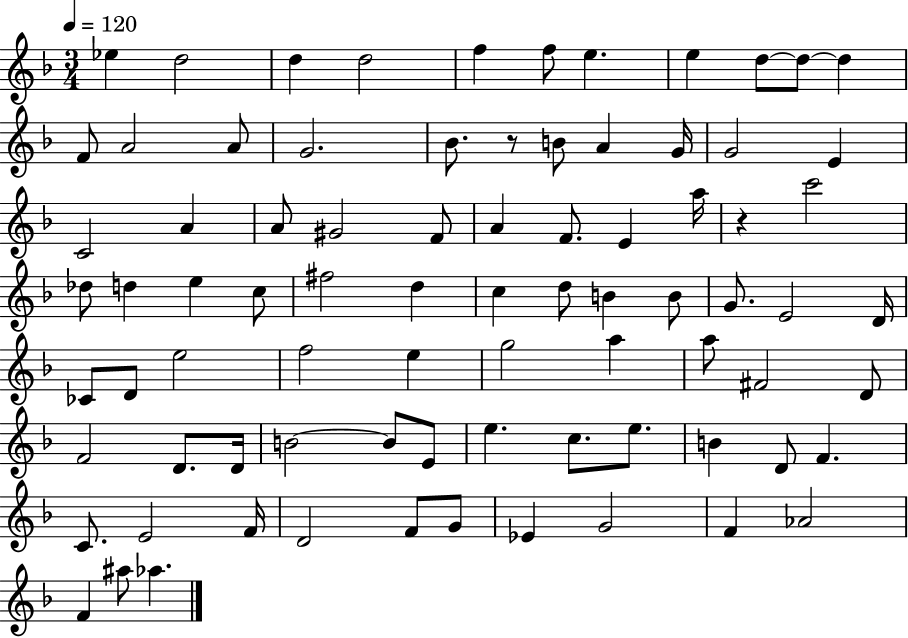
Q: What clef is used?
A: treble